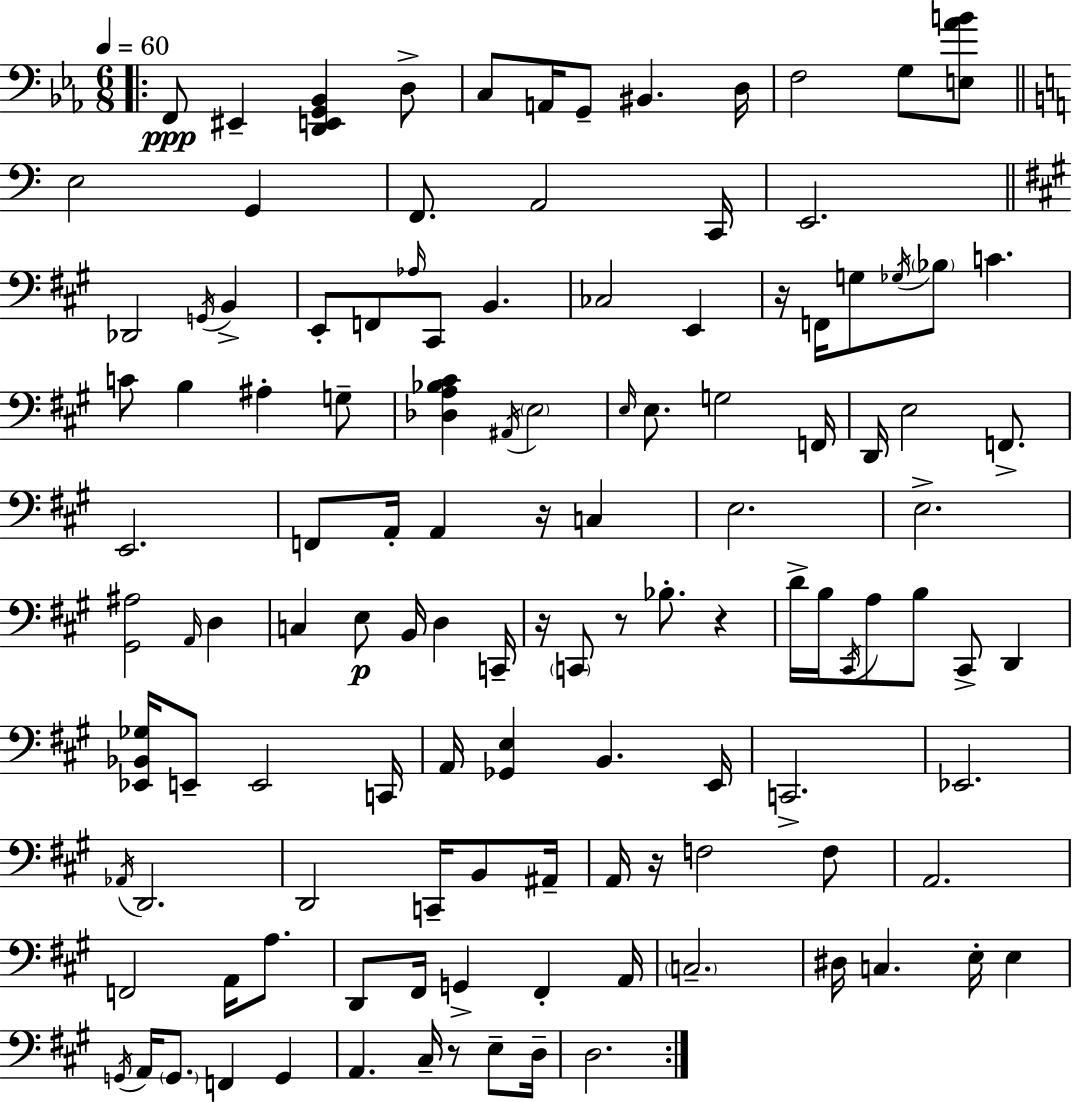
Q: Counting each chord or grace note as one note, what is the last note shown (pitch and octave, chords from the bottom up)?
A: D3